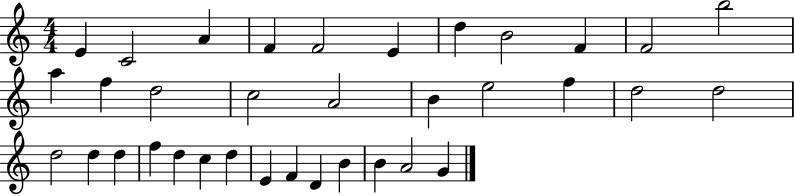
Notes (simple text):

E4/q C4/h A4/q F4/q F4/h E4/q D5/q B4/h F4/q F4/h B5/h A5/q F5/q D5/h C5/h A4/h B4/q E5/h F5/q D5/h D5/h D5/h D5/q D5/q F5/q D5/q C5/q D5/q E4/q F4/q D4/q B4/q B4/q A4/h G4/q